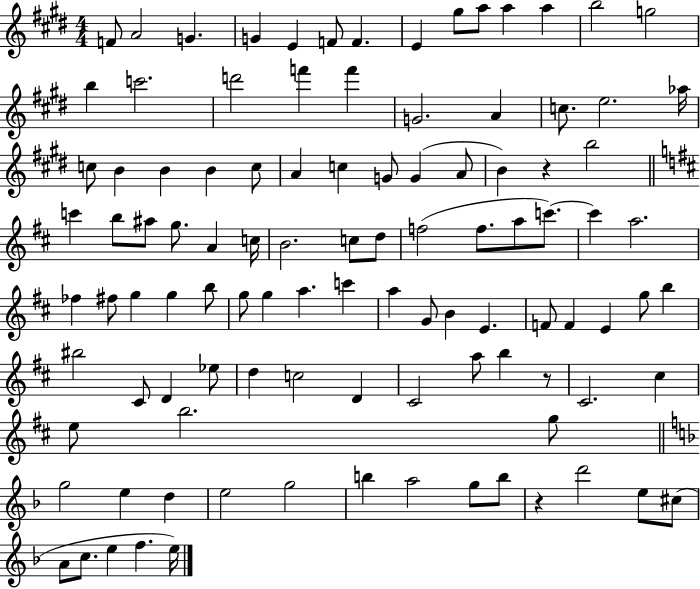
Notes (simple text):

F4/e A4/h G4/q. G4/q E4/q F4/e F4/q. E4/q G#5/e A5/e A5/q A5/q B5/h G5/h B5/q C6/h. D6/h F6/q F6/q G4/h. A4/q C5/e. E5/h. Ab5/s C5/e B4/q B4/q B4/q C5/e A4/q C5/q G4/e G4/q A4/e B4/q R/q B5/h C6/q B5/e A#5/e G5/e. A4/q C5/s B4/h. C5/e D5/e F5/h F5/e. A5/e C6/e. C6/q A5/h. Fb5/q F#5/e G5/q G5/q B5/e G5/e G5/q A5/q. C6/q A5/q G4/e B4/q E4/q. F4/e F4/q E4/q G5/e B5/q B#5/h C#4/e D4/q Eb5/e D5/q C5/h D4/q C#4/h A5/e B5/q R/e C#4/h. C#5/q E5/e B5/h. G5/e G5/h E5/q D5/q E5/h G5/h B5/q A5/h G5/e B5/e R/q D6/h E5/e C#5/e A4/e C5/e. E5/q F5/q. E5/s